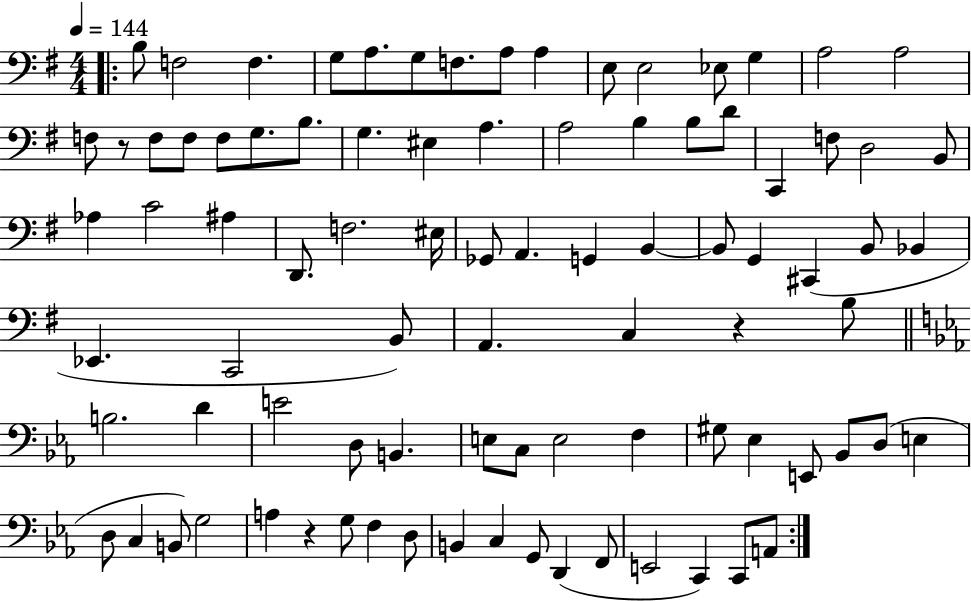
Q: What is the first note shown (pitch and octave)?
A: B3